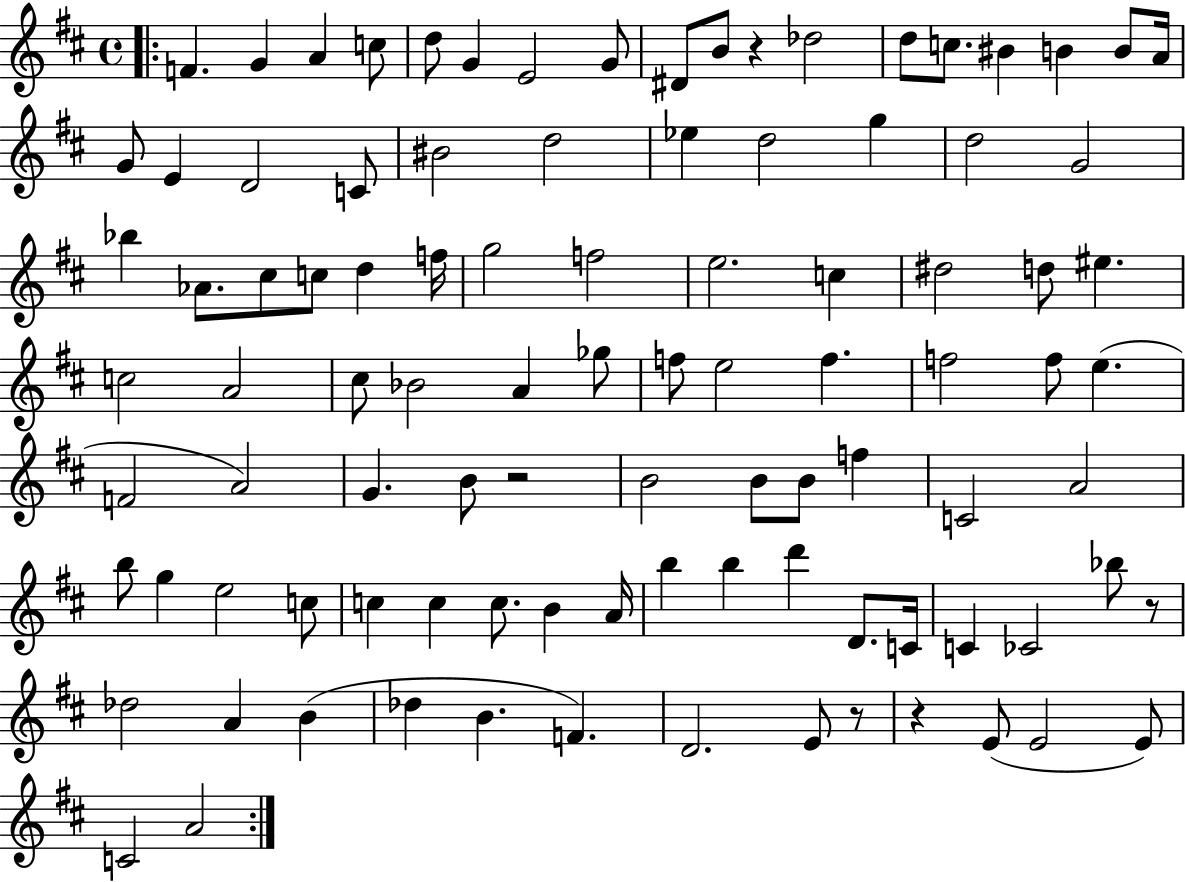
F4/q. G4/q A4/q C5/e D5/e G4/q E4/h G4/e D#4/e B4/e R/q Db5/h D5/e C5/e. B#4/q B4/q B4/e A4/s G4/e E4/q D4/h C4/e B#4/h D5/h Eb5/q D5/h G5/q D5/h G4/h Bb5/q Ab4/e. C#5/e C5/e D5/q F5/s G5/h F5/h E5/h. C5/q D#5/h D5/e E#5/q. C5/h A4/h C#5/e Bb4/h A4/q Gb5/e F5/e E5/h F5/q. F5/h F5/e E5/q. F4/h A4/h G4/q. B4/e R/h B4/h B4/e B4/e F5/q C4/h A4/h B5/e G5/q E5/h C5/e C5/q C5/q C5/e. B4/q A4/s B5/q B5/q D6/q D4/e. C4/s C4/q Cb4/h Bb5/e R/e Db5/h A4/q B4/q Db5/q B4/q. F4/q. D4/h. E4/e R/e R/q E4/e E4/h E4/e C4/h A4/h